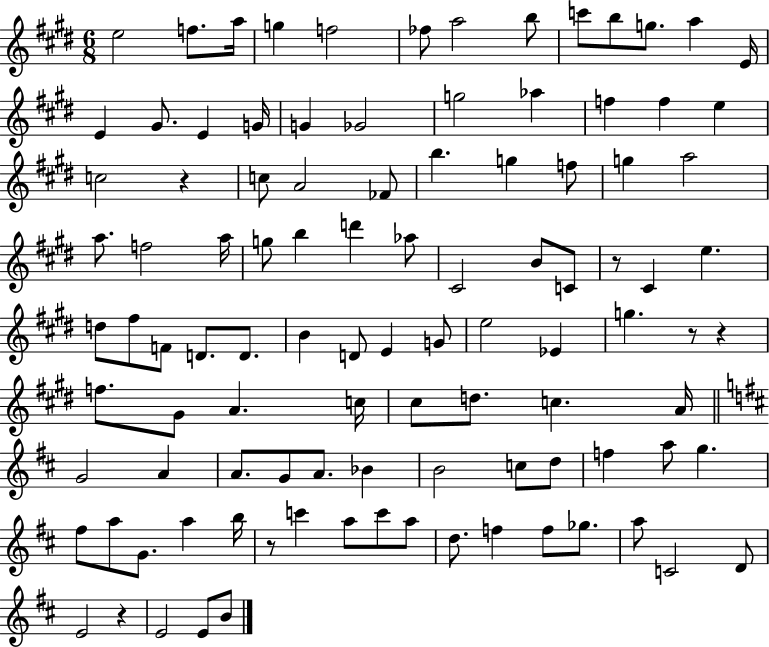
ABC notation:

X:1
T:
M:6/8
L:1/8
K:E
e4 =f3/2 a/2 | =g2 =f4 | _f a4 b | =c' b =g3/2 a2 E/2 |
E2 G3/2 E2 =G/2 | =G2 _G4 | =g4 _a2 | =f2 =f2 e2 |
=c4 z2 | =c A4 _F | b3 =g2 =f | =g2 a4 |
a3/2 =f4 a/2 | =g b2 =d'2 _a | C4 B =C | z C2 e3 |
=d f =F =D3/2 =D3/2 | B2 =D E2 =G | e4 _E2 | =g3 z z2 |
=f3/2 G A3 =c/2 | c =d3/2 =c3 A/2 ||
K:D
G4 A2 | A3/2 G A3/2 _B2 | B4 =c d | =f2 a g3 |
f a G3/2 a2 b/2 | z =c'2 a =c' a | d3/2 =f2 =f _g3/2 | a =C4 D |
E4 z2 | E4 E B |]